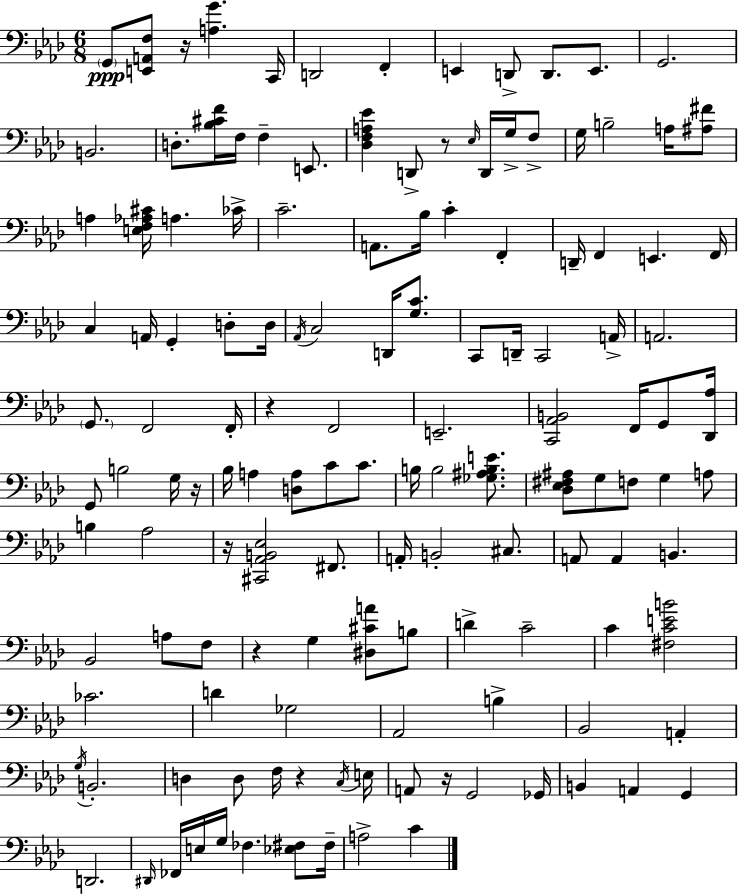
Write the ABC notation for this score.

X:1
T:
M:6/8
L:1/8
K:Fm clef=bass
!ppp!G,, [=E,,=A,,F,] z/2 [=A,G]3 C,,/2 | =D,,4 .F,,2 | =E,,2 !accent!=D,, =D,,3/2 =E,,3/2 | G,,6 |
=B,,6 | .=D,3/2 [B,^CF]/2 F,/2 !tenuto!F,2 =E,,3/2 | [D,F,=A,E]2 !accent!=D,, z {E,/2} =D,,/2 !accent!G,/2 !accent!F, | G,/2 !tenuto!=B,4 =A,/2 [^A,^F] |
=A,2 [=E,F,_A,^C]/2 =A,3 !accent!_C/2 | !tenuto!C6 | =A,,3/2 B,/2 .C2 .F,,2 | !tenuto!=D,,/2 F,,2 =E,,3 F,,/2 |
C,2 =A,,/2 .G,,2 .=D, =D,/2 | {/A,,/2} C,4 =D,,/2 [G,C]3/2 | C,, !tenuto!=D,,/2 C,,4 !accent!=A,,/2 | =A,,6 |
G,,3/2 F,,4 .F,,/2 | z2 F,,4 | !tenuto!=E,,6 | [C,,A,,=B,,]4 F,,/2 G,, [D,,A,]/2 |
G,, =B,4 G,/2 z/2 | B,/2 =A,2 [=D,=A,] C C3/2 | =B,/2 =B,4 [_G,^A,=B,=E]3/2 | [D,E,^F,^A,] G, =F, G,2 =A, |
=B,2 A,4 | z/2 [^C,,A,,=B,,E,]4 ^F,,3/2 | .=A,,/2 .=B,,4 ^C,3/2 | =A,, =A,,2 =B,,3 |
B,,4 =A, F, | z2 G,2 [^D,^C=A] =B, | !accent!=D2 !tenuto!C4 | C2 [^F,C=E=B]4 |
_C6 | =D2 _G,4 | A,,4 !accent!=B,2 | B,,4 .=A,,2 |
{/G,/2} .=B,,6 | =D,2 =D, F,/2 z2 {/C,/2} =E,/2 | =A,, z/2 G,,4 _G,,/2 | =B,,2 =A,,2 G,,2 |
=D,,6 | {^D,,/2} _F,,/2 =E,/2 G,/2 _F,3 [_E,^F,] !tenuto!^F,/2 | !accent!=A,4 C2 |]